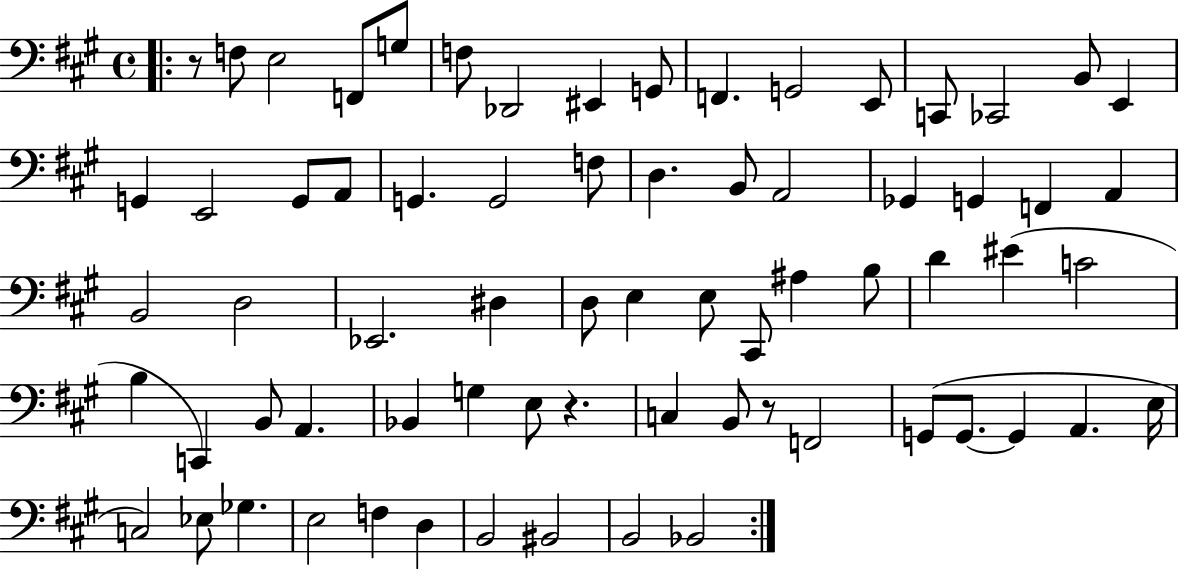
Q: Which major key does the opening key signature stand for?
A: A major